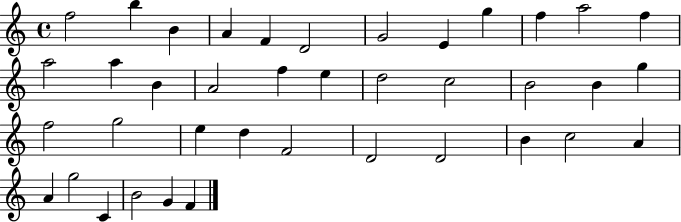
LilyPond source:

{
  \clef treble
  \time 4/4
  \defaultTimeSignature
  \key c \major
  f''2 b''4 b'4 | a'4 f'4 d'2 | g'2 e'4 g''4 | f''4 a''2 f''4 | \break a''2 a''4 b'4 | a'2 f''4 e''4 | d''2 c''2 | b'2 b'4 g''4 | \break f''2 g''2 | e''4 d''4 f'2 | d'2 d'2 | b'4 c''2 a'4 | \break a'4 g''2 c'4 | b'2 g'4 f'4 | \bar "|."
}